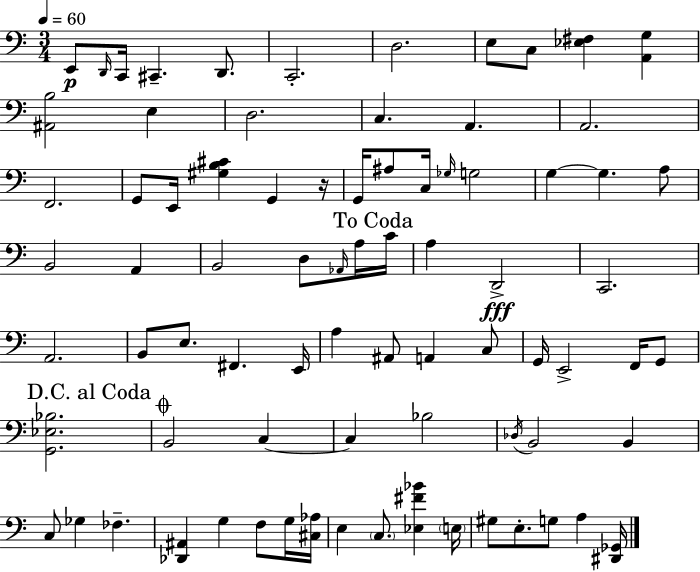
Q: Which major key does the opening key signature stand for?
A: C major